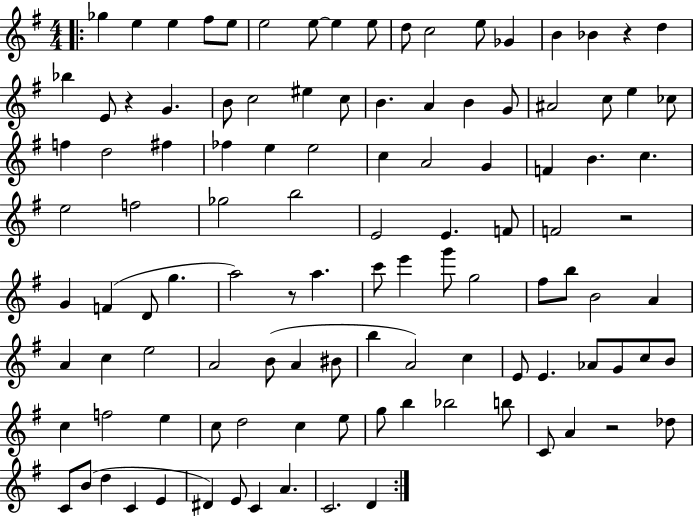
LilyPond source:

{
  \clef treble
  \numericTimeSignature
  \time 4/4
  \key g \major
  \repeat volta 2 { \bar ".|:" ges''4 e''4 e''4 fis''8 e''8 | e''2 e''8~ e''4 e''8 | d''8 c''2 e''8 ges'4 | b'4 bes'4 r4 d''4 | \break bes''4 e'8 r4 g'4. | b'8 c''2 eis''4 c''8 | b'4. a'4 b'4 g'8 | ais'2 c''8 e''4 ces''8 | \break f''4 d''2 fis''4 | fes''4 e''4 e''2 | c''4 a'2 g'4 | f'4 b'4. c''4. | \break e''2 f''2 | ges''2 b''2 | e'2 e'4. f'8 | f'2 r2 | \break g'4 f'4( d'8 g''4. | a''2) r8 a''4. | c'''8 e'''4 g'''8 g''2 | fis''8 b''8 b'2 a'4 | \break a'4 c''4 e''2 | a'2 b'8( a'4 bis'8 | b''4 a'2) c''4 | e'8 e'4. aes'8 g'8 c''8 b'8 | \break c''4 f''2 e''4 | c''8 d''2 c''4 e''8 | g''8 b''4 bes''2 b''8 | c'8 a'4 r2 des''8 | \break c'8 b'8( d''4 c'4 e'4 | dis'4) e'8 c'4 a'4. | c'2. d'4 | }
}